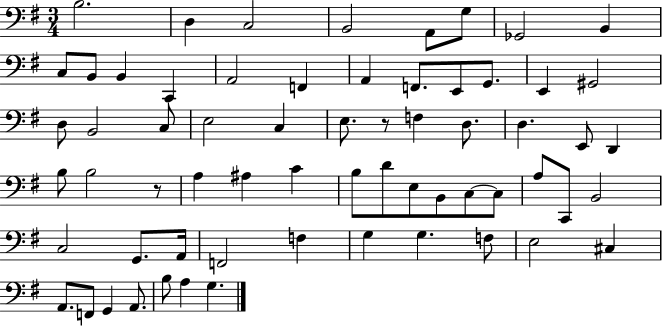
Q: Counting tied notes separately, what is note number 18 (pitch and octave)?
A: G2